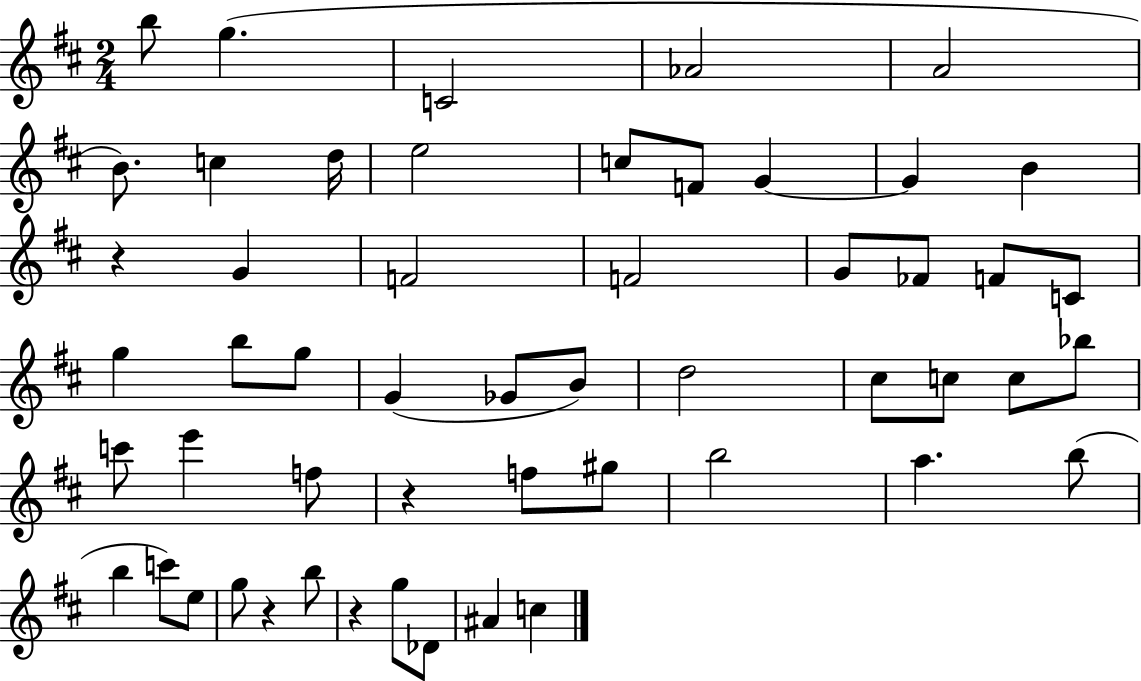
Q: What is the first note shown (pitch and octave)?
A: B5